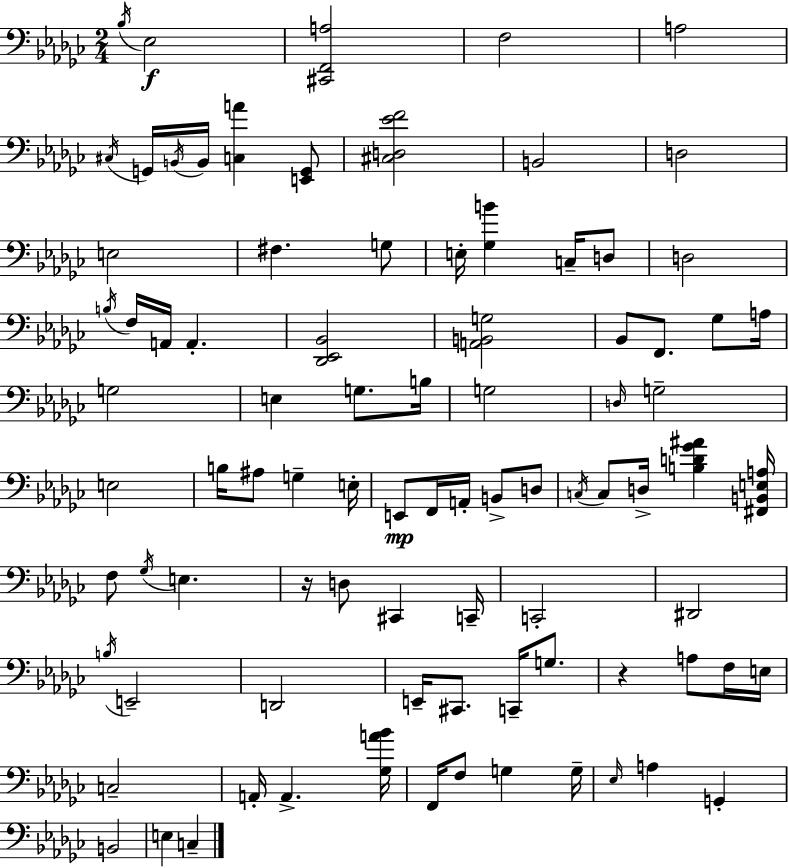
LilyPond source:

{
  \clef bass
  \numericTimeSignature
  \time 2/4
  \key ees \minor
  \acciaccatura { bes16 }\f ees2 | <cis, f, a>2 | f2 | a2 | \break \acciaccatura { cis16 } g,16 \acciaccatura { b,16 } b,16 <c a'>4 <e, g,>8 | <cis d ees' f'>2 | b,2 | d2 | \break e2 | fis4. g8 | e16-. <ges b'>4 c16-- d8 | d2 | \break \acciaccatura { b16 } f16 a,16 a,4.-. | <des, ees, bes,>2 | <a, b, g>2 | bes,8 f,8. ges8 a16 | \break g2 | e4 g8. b16 | g2 | \grace { d16 } g2-- | \break e2 | b16 ais8 g4-- e16-. | e,8\mp f,16 a,16-. b,8-> d8 | \acciaccatura { c16 } c8 d16-> <b d' ges' ais'>4 <fis, b, e a>16 | \break f8 \acciaccatura { ges16 } e4. | r16 d8 cis,4 c,16-- | c,2-. | dis,2 | \break \acciaccatura { b16 } e,2-- | d,2 | e,16-- cis,8. c,16-- g8. | r4 a8 f16 e16 | \break c2-- | a,16-. a,4.-> <ges a' bes'>16 | f,16 f8 g4 g16-- | \grace { ees16 } a4 g,4-. | \break b,2 | e4 c4-- | \bar "|."
}